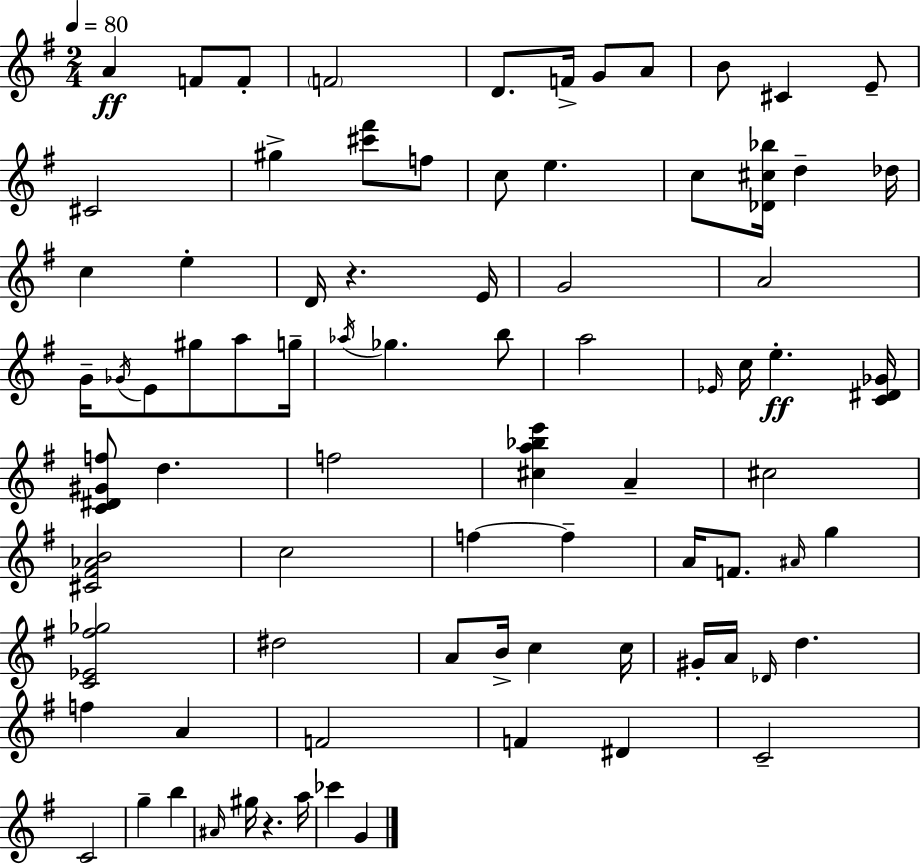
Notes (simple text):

A4/q F4/e F4/e F4/h D4/e. F4/s G4/e A4/e B4/e C#4/q E4/e C#4/h G#5/q [C#6,F#6]/e F5/e C5/e E5/q. C5/e [Db4,C#5,Bb5]/s D5/q Db5/s C5/q E5/q D4/s R/q. E4/s G4/h A4/h G4/s {Gb4/s} E4/e G#5/e A5/e G5/s {Ab5/s} Gb5/q. B5/e A5/h {Eb4/s} C5/s E5/q. [C4,D#4,Gb4]/s [C4,D#4,G#4,F5]/e D5/q. F5/h [C#5,A5,Bb5,E6]/q A4/q C#5/h [C#4,F#4,Ab4,B4]/h C5/h F5/q F5/q A4/s F4/e. {A#4/s} G5/q [C4,Eb4,F#5,Gb5]/h D#5/h A4/e B4/s C5/q C5/s G#4/s A4/s {Db4/s} D5/q. F5/q A4/q F4/h F4/q D#4/q C4/h C4/h G5/q B5/q {A#4/s} G#5/s R/q. A5/s Cb6/q G4/q